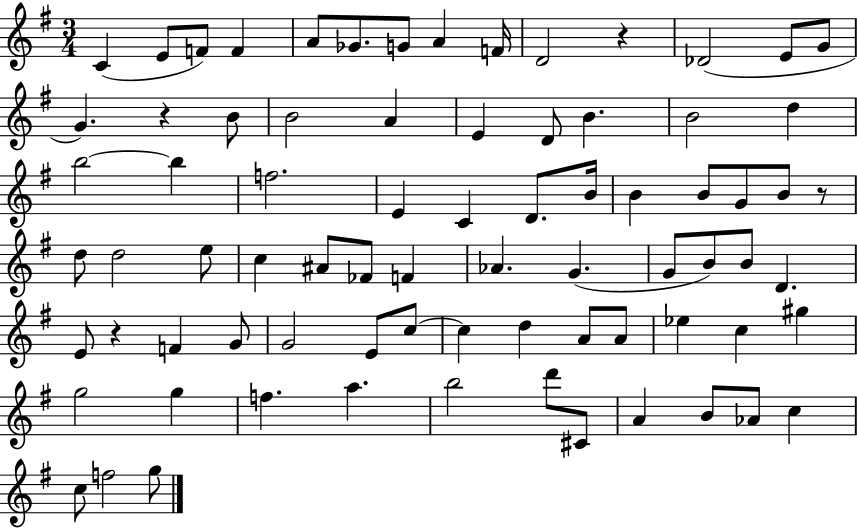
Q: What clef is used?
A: treble